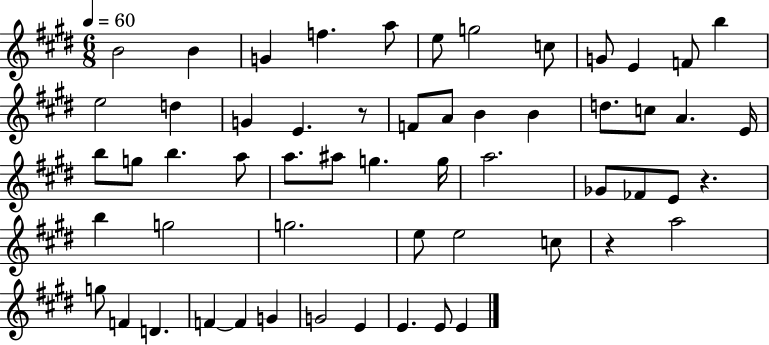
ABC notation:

X:1
T:
M:6/8
L:1/8
Q:1/4=60
K:E
B4 B2 | =G2 =f3 a | e =g4 =c | =G E2 =F b2 |
e4 =d2 | =G2 E3 z | =F A B2 B2 | =d3/2 =c A3 E/2 |
b =g b3 a | a3/2 ^a =g3 =g/2 | a6 | _G _F E z3 |
b2 =g4 | =g6 | e e4 =c | z2 a4 |
=g =F2 =D3 | =F2- =F2 =G2 | =G4 E2 | E3 E E2 |]